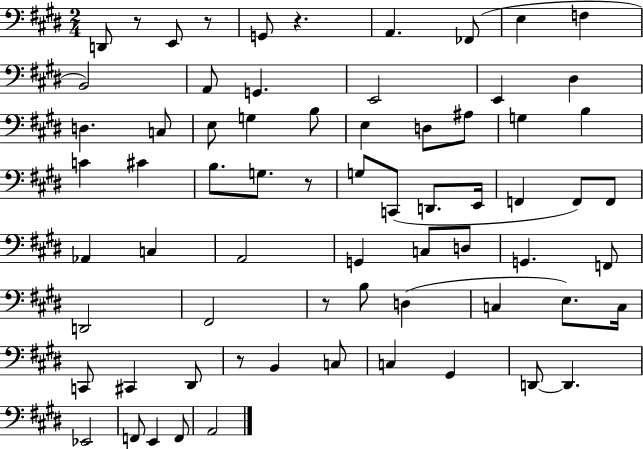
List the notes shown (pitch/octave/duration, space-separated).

D2/e R/e E2/e R/e G2/e R/q. A2/q. Fb2/e E3/q F3/q B2/h A2/e G2/q. E2/h E2/q D#3/q D3/q. C3/e E3/e G3/q B3/e E3/q D3/e A#3/e G3/q B3/q C4/q C#4/q B3/e. G3/e. R/e G3/e C2/e D2/e. E2/s F2/q F2/e F2/e Ab2/q C3/q A2/h G2/q C3/e D3/e G2/q. F2/e D2/h F#2/h R/e B3/e D3/q C3/q E3/e. C3/s C2/e C#2/q D#2/e R/e B2/q C3/e C3/q G#2/q D2/e D2/q. Eb2/h F2/e E2/q F2/e A2/h